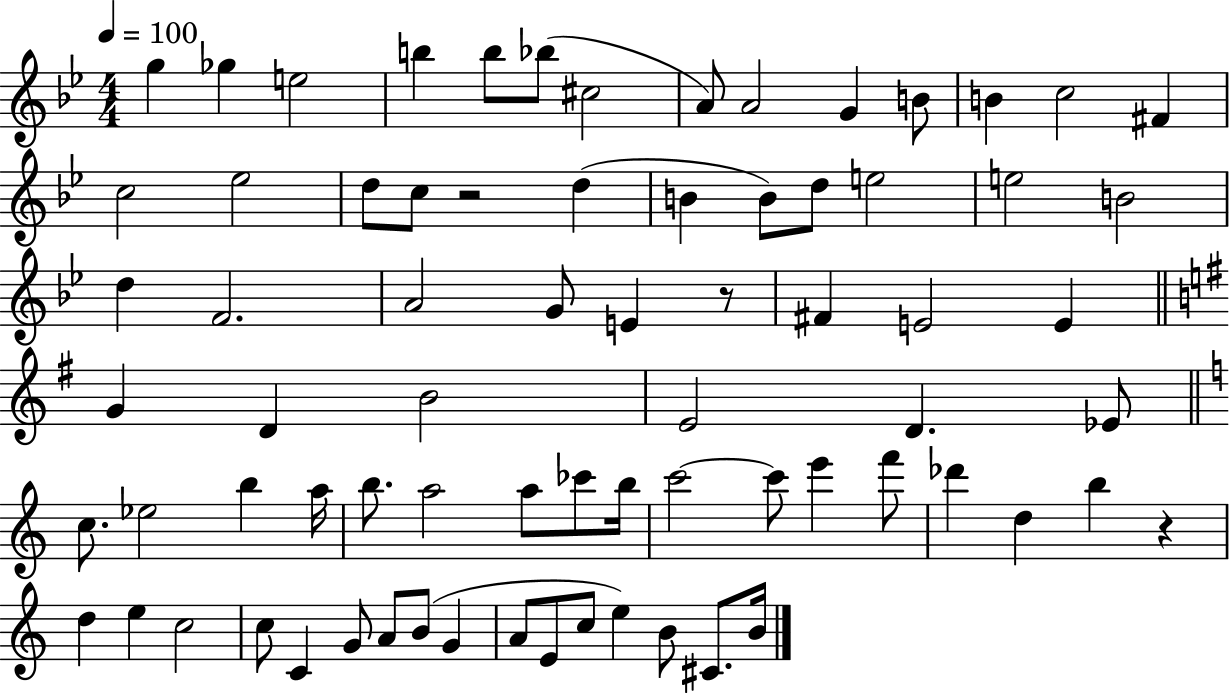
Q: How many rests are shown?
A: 3